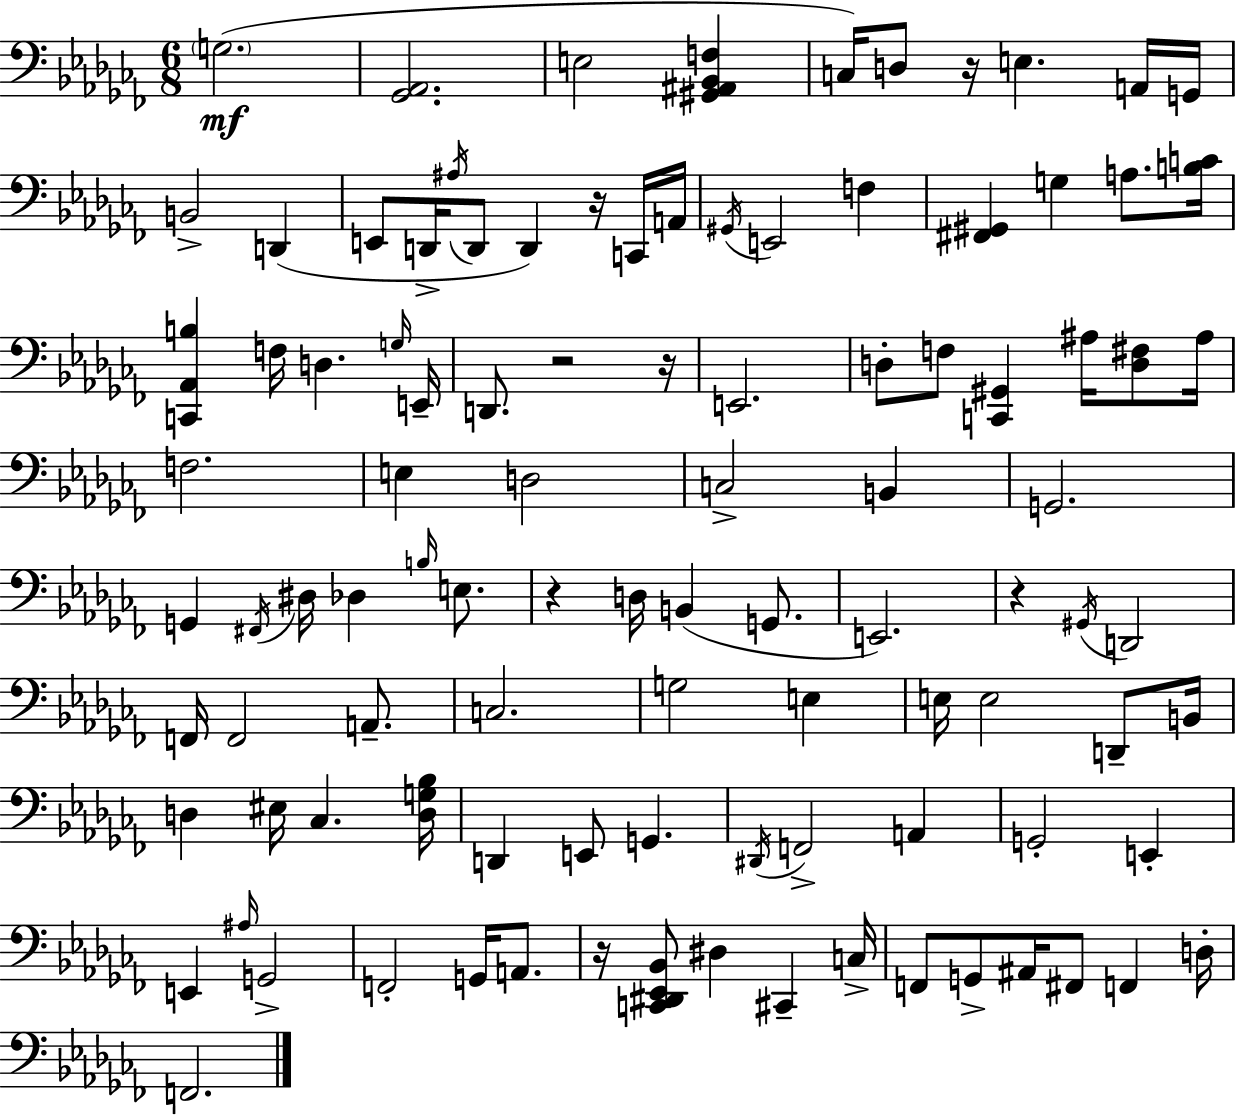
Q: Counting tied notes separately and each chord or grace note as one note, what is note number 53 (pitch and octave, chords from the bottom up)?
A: G2